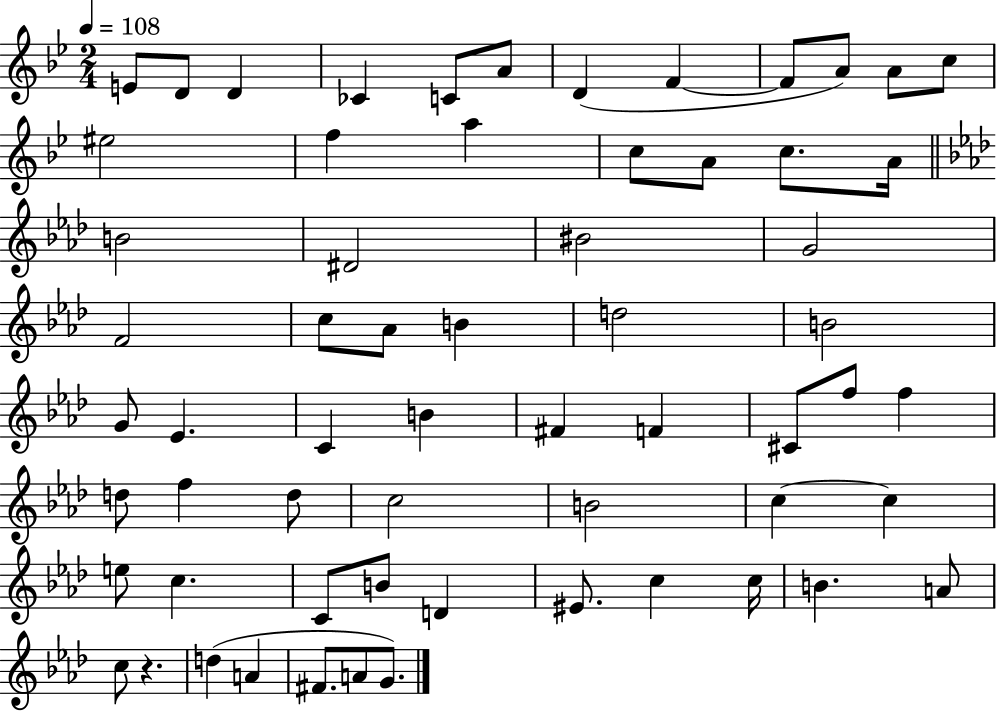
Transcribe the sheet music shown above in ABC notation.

X:1
T:
M:2/4
L:1/8
Q:1/4=108
K:Bb
=E D D2 | _C2 =C A | (D2 F2- | F A) A c |
^e4 | f2 a2 | c A c3/2 A/2 ||
K:Ab
=B4 | ^D4 | ^B4 | G4 |
F4 | c A =B2 | =d4 | =B4 |
G E3 | C2 =B2 | ^F2 =F2 | ^C f f2 |
=d f2 =d | c4 | =B4 | c2- c2 |
=e c3 | C =B =D2 | ^E3/2 c2 c/2 | =B3 =A |
c z3 | (=d2 =A2 | ^F3/2 =A G3/2) |]